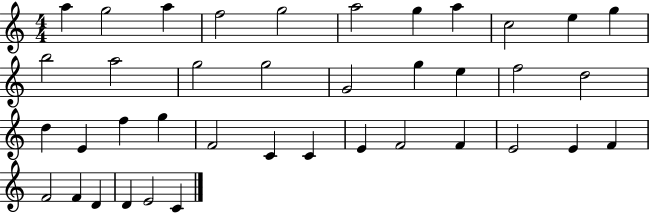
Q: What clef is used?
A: treble